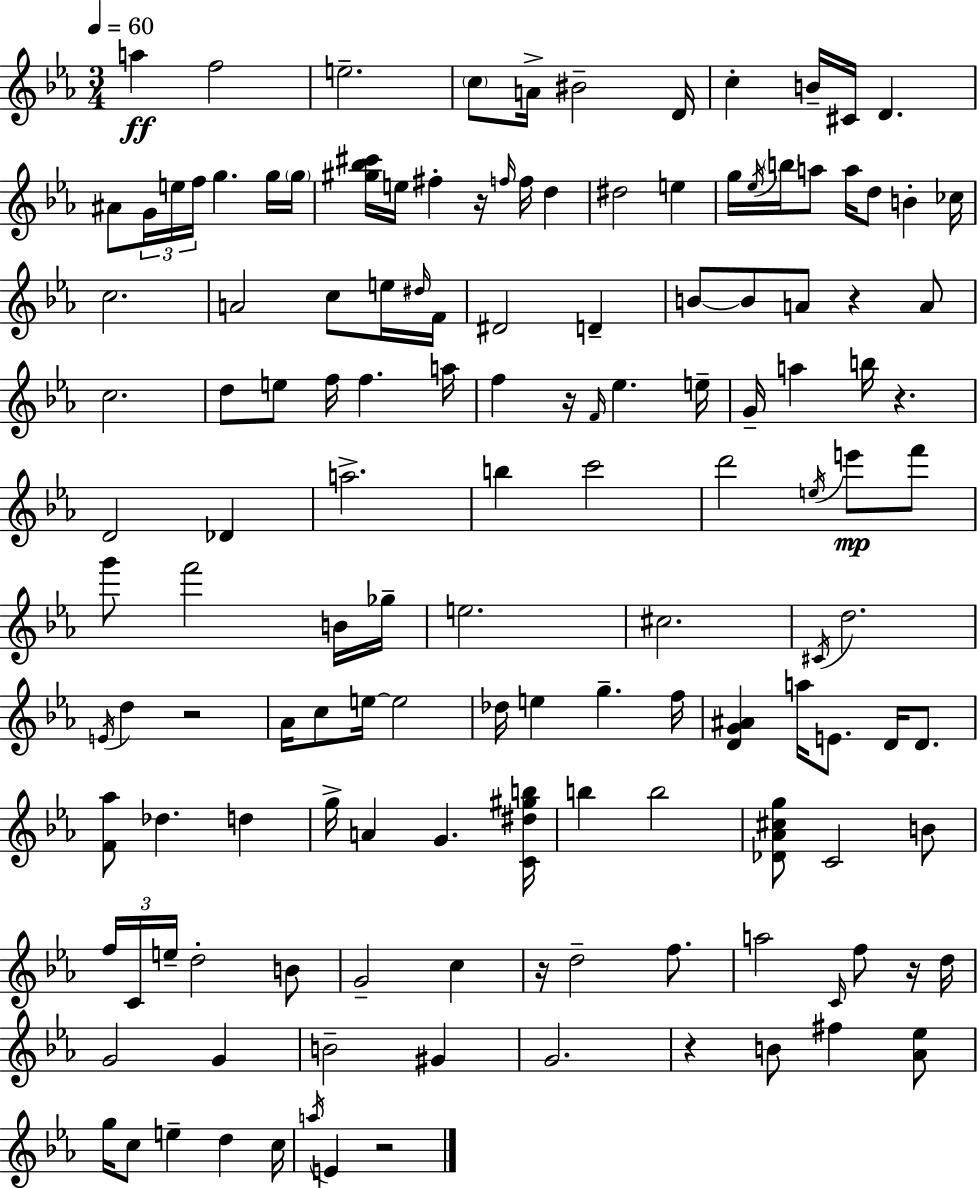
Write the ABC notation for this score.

X:1
T:
M:3/4
L:1/8
Q:1/4=60
K:Cm
!ff!=a2 f4 | !tenuto!=e6 | c !accent!=A/2 !tenuto!^B4 D/2 | .c2 !tenuto!=B/2 ^C/2 D3 |
^A (3G/2 =e/2 f/2 g3 g/2 g/2 | [^gb^c']/2 =e/2 .^f2 z/2 {=f/2} =f/2 d2 | ^d4 =e2 | g/2 {/e/2} =b/2 =a =a/2 d .=B2 _c/2 |
c6 | =A4 c =e/2 {^d/2} F/2 | ^D4 !tenuto!=D2 | =B- =B =A z2 =A |
c6 | d =e f/2 f3 =a/2 | f2 z/2 {F/2} e3 !tenuto!=e/2 | !tenuto!G/2 =a2 =b/2 z3 |
D4 _D2 | !accent!=a6 | =b2 c'4 | d'4 {/=e/2} !mp!=e' f' |
g' f'4 =B/2 !tenuto!_g/2 | =e6 | ^c6 | {/^C/2} d6 |
{/=E/2} d2 z4 | A/2 c =e/2- =e4 | _d/2 =e2 !tenuto!g3 f/2 | [DG^A]2 =a/2 =E3/2 D/2 D3/2 |
[Fa] _d3 =d2 | !accent!g/2 =A2 G3 [C^d^g=b]/2 | =b2 =b4 | [_DA^cg] =C4 =B |
(3f/2 C/2 !tenuto!=e/2 .d4 =B | !tenuto!G4 c2 | z/2 !tenuto!d4 f3/2 | =a4 {C/2} f z/2 d/2 |
G4 G2 | !tenuto!=B4 ^G2 | G6 | z2 =B ^f2 [Ae] |
g/2 c !tenuto!=e2 d2 c/2 | {/=a/2} =E2 z4 |]